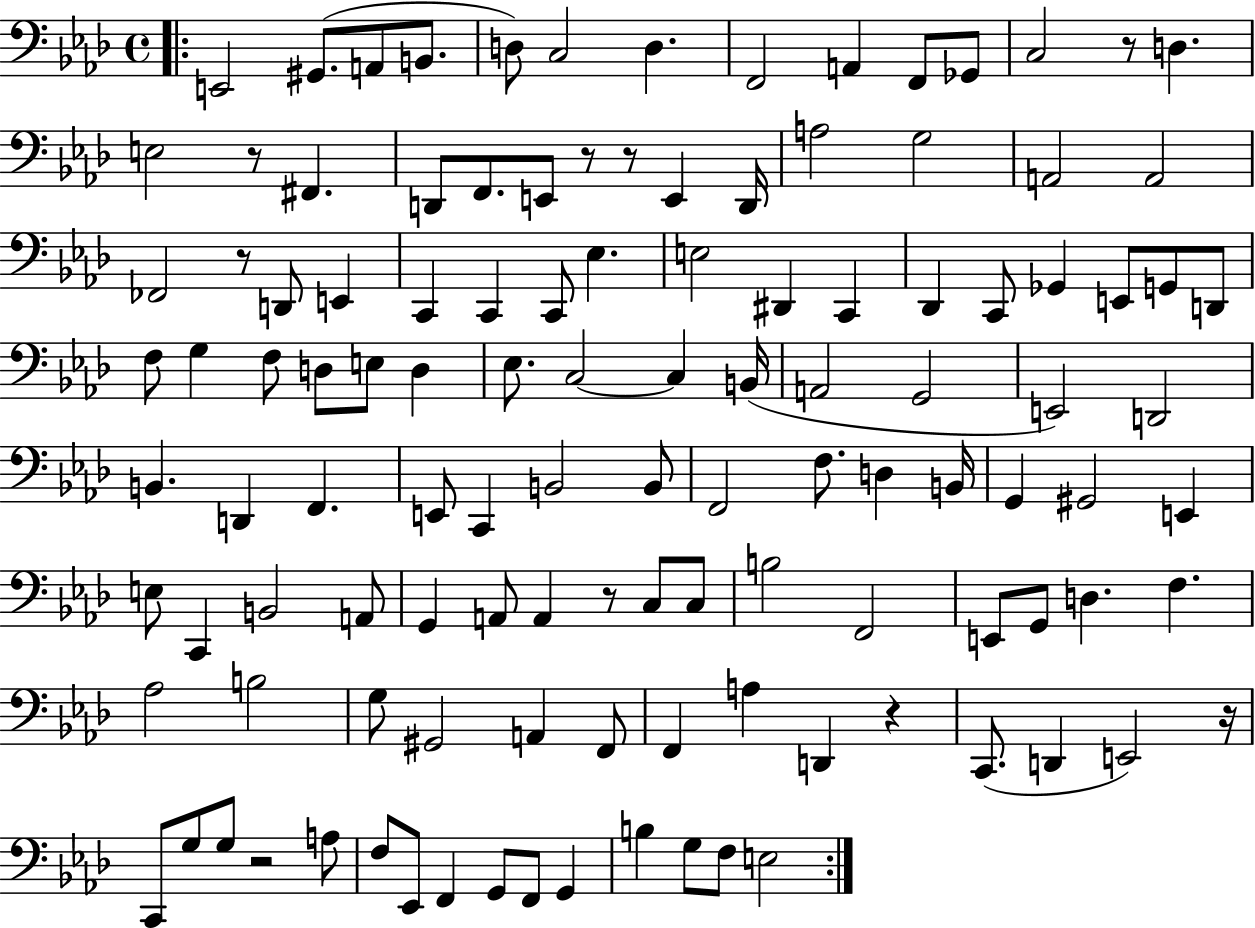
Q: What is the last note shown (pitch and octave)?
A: E3